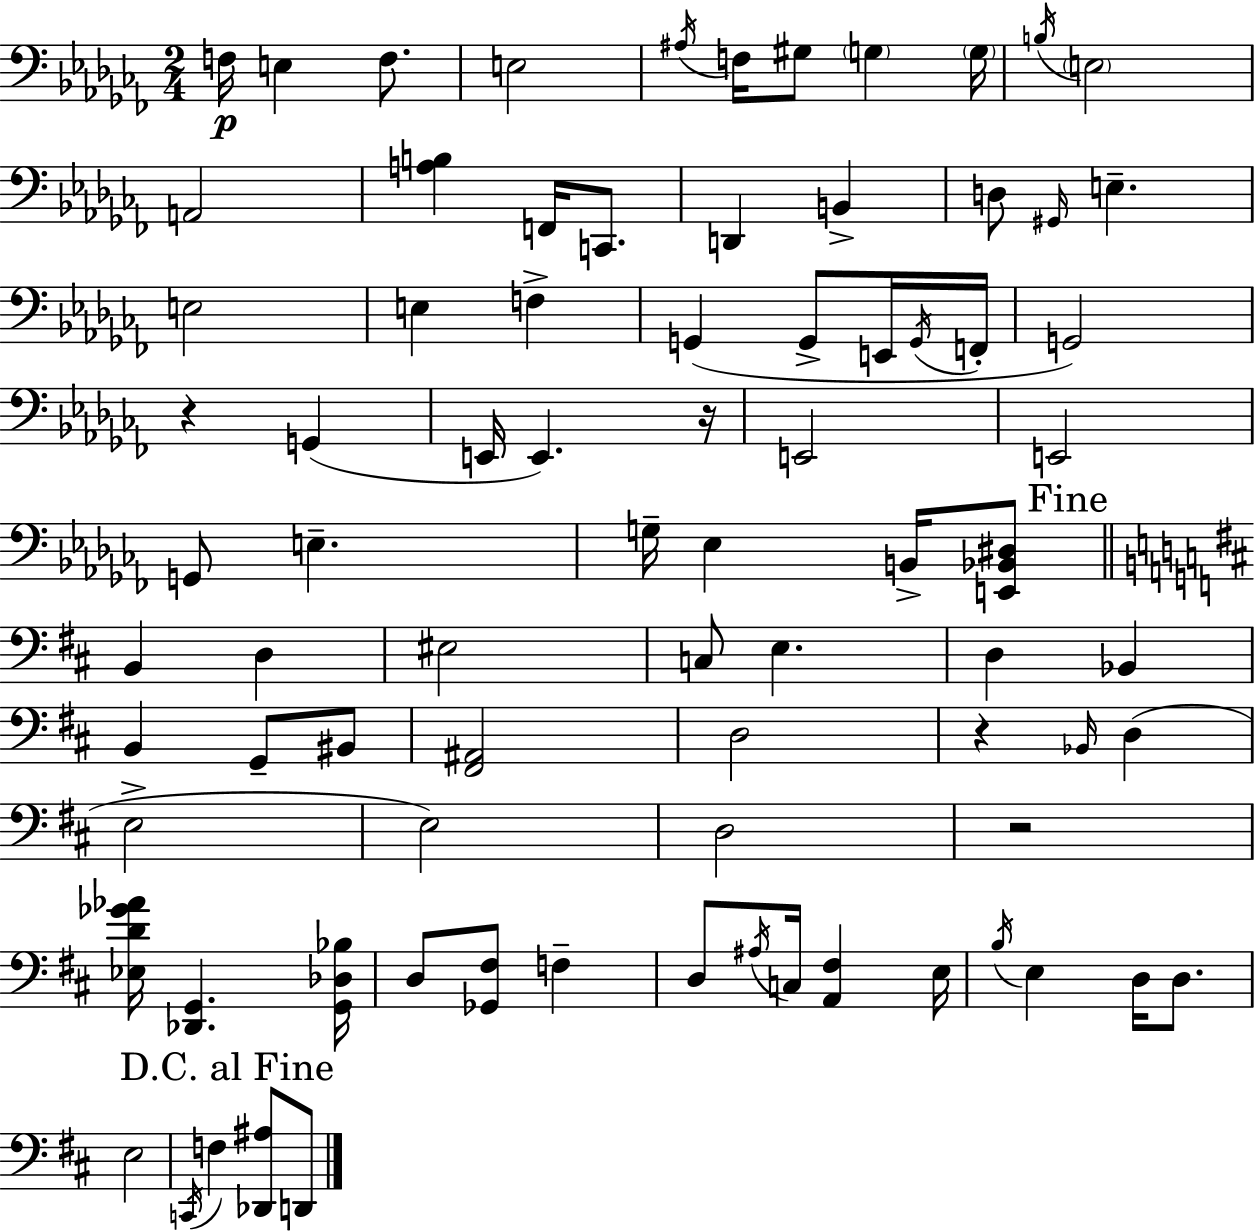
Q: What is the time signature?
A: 2/4